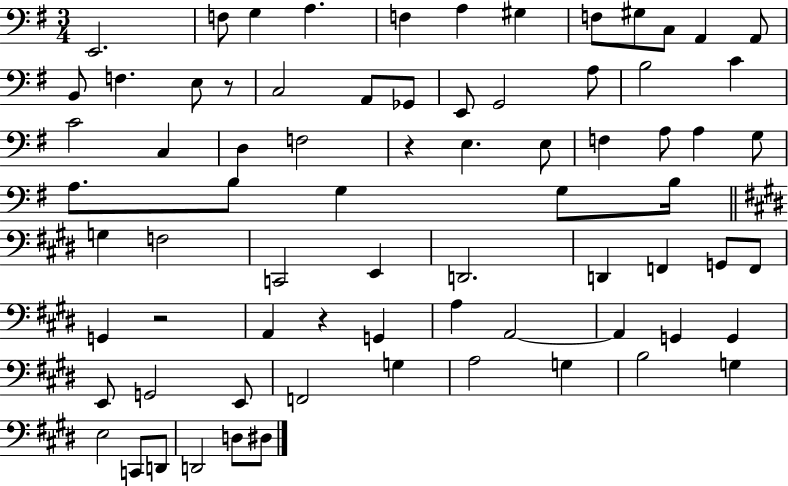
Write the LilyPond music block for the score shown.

{
  \clef bass
  \numericTimeSignature
  \time 3/4
  \key g \major
  e,2. | f8 g4 a4. | f4 a4 gis4 | f8 gis8 c8 a,4 a,8 | \break b,8 f4. e8 r8 | c2 a,8 ges,8 | e,8 g,2 a8 | b2 c'4 | \break c'2 c4 | d4 f2 | r4 e4. e8 | f4 a8 a4 g8 | \break a8. b8 g4 g8 b16 | \bar "||" \break \key e \major g4 f2 | c,2 e,4 | d,2. | d,4 f,4 g,8 f,8 | \break g,4 r2 | a,4 r4 g,4 | a4 a,2~ | a,4 g,4 g,4 | \break e,8 g,2 e,8 | f,2 g4 | a2 g4 | b2 g4 | \break e2 c,8 d,8 | d,2 d8 dis8 | \bar "|."
}